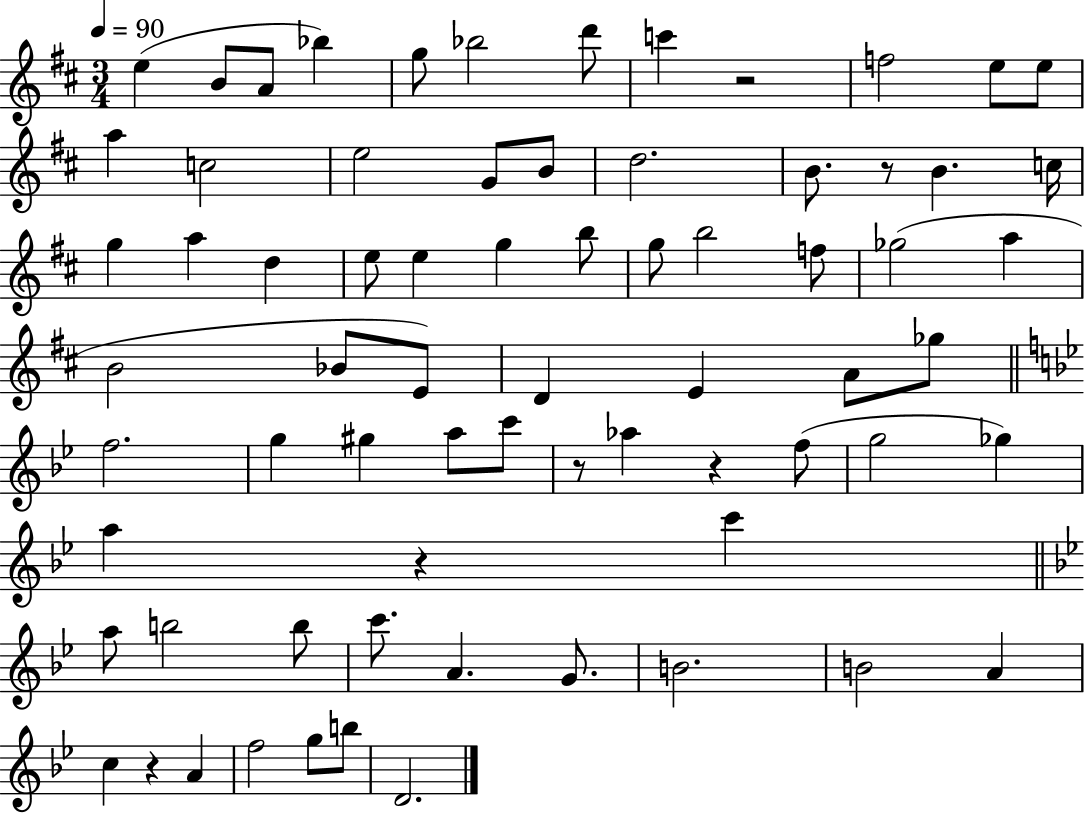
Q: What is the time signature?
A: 3/4